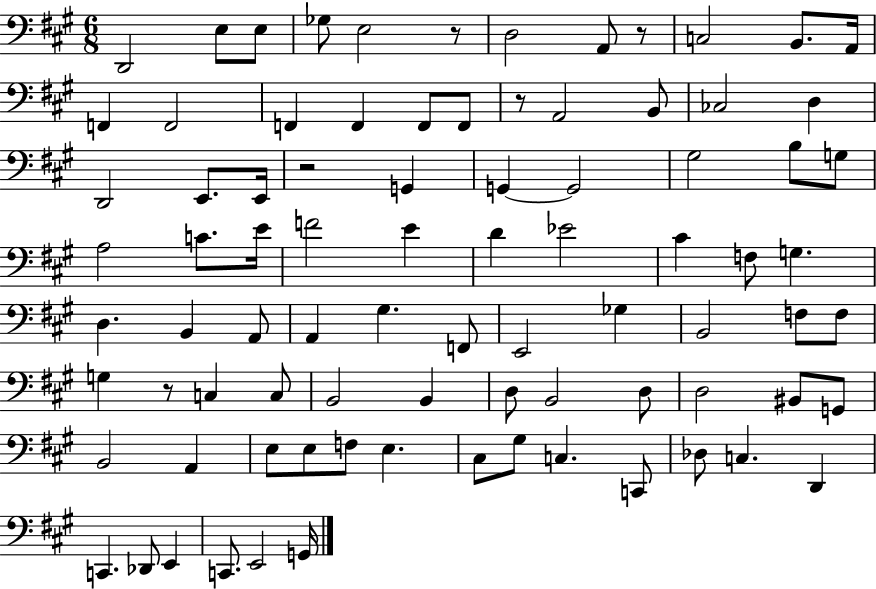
{
  \clef bass
  \numericTimeSignature
  \time 6/8
  \key a \major
  d,2 e8 e8 | ges8 e2 r8 | d2 a,8 r8 | c2 b,8. a,16 | \break f,4 f,2 | f,4 f,4 f,8 f,8 | r8 a,2 b,8 | ces2 d4 | \break d,2 e,8. e,16 | r2 g,4 | g,4~ g,2 | gis2 b8 g8 | \break a2 c'8. e'16 | f'2 e'4 | d'4 ees'2 | cis'4 f8 g4. | \break d4. b,4 a,8 | a,4 gis4. f,8 | e,2 ges4 | b,2 f8 f8 | \break g4 r8 c4 c8 | b,2 b,4 | d8 b,2 d8 | d2 bis,8 g,8 | \break b,2 a,4 | e8 e8 f8 e4. | cis8 gis8 c4. c,8 | des8 c4. d,4 | \break c,4. des,8 e,4 | c,8. e,2 g,16 | \bar "|."
}